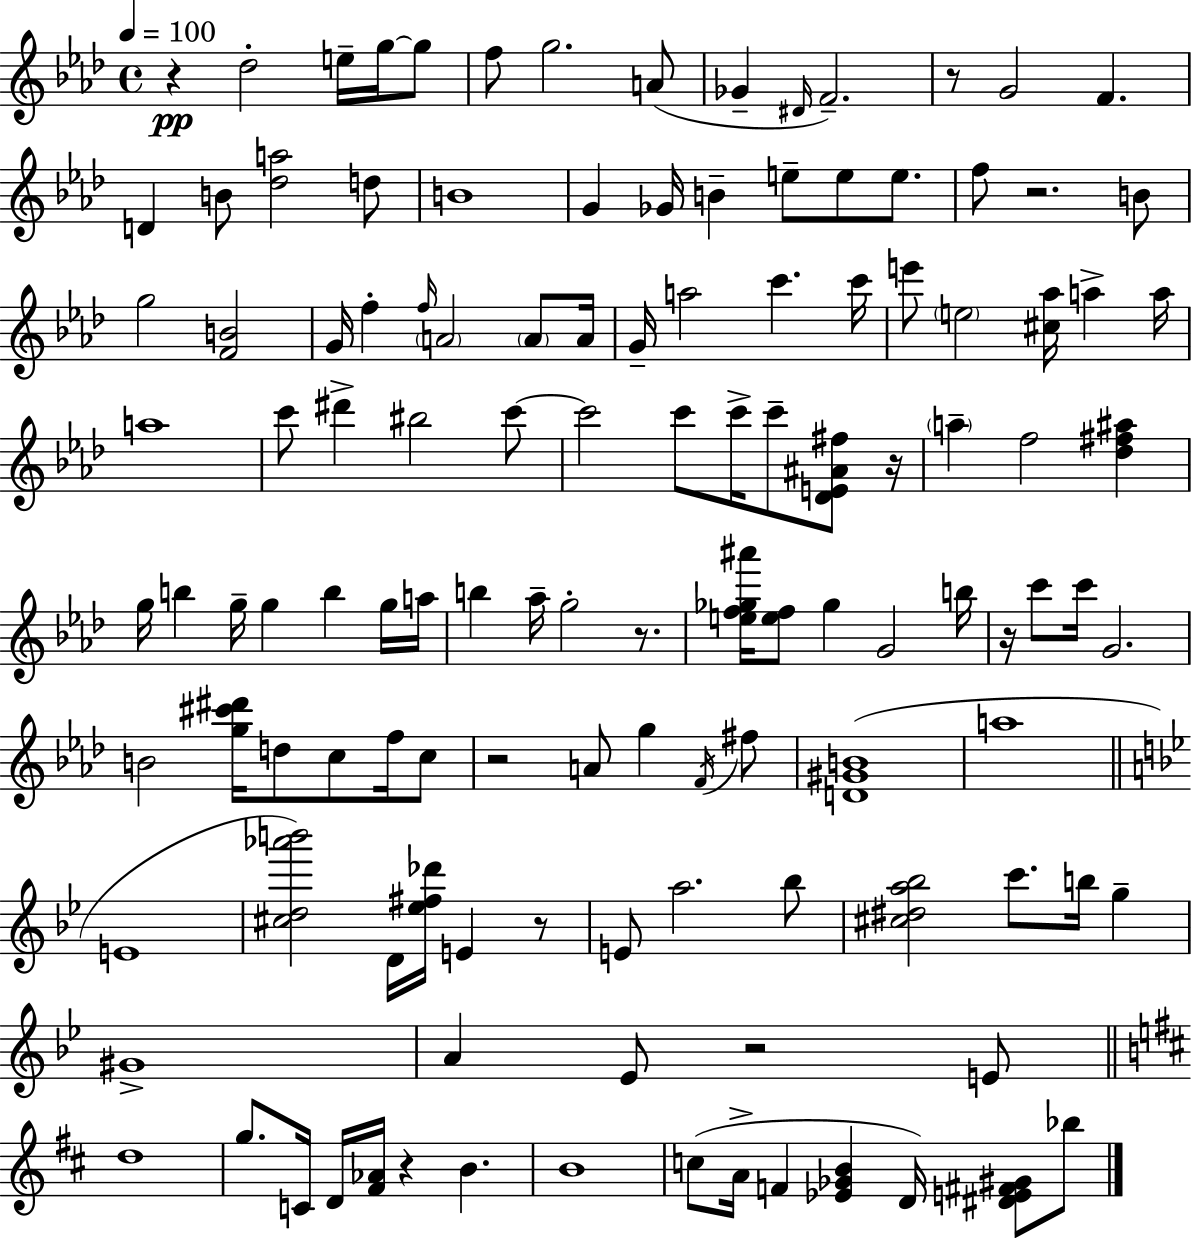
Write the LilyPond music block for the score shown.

{
  \clef treble
  \time 4/4
  \defaultTimeSignature
  \key f \minor
  \tempo 4 = 100
  r4\pp des''2-. e''16-- g''16~ g''8 | f''8 g''2. a'8( | ges'4-- \grace { dis'16 } f'2.--) | r8 g'2 f'4. | \break d'4 b'8 <des'' a''>2 d''8 | b'1 | g'4 ges'16 b'4-- e''8-- e''8 e''8. | f''8 r2. b'8 | \break g''2 <f' b'>2 | g'16 f''4-. \grace { f''16 } \parenthesize a'2 \parenthesize a'8 a'16 | g'16-- a''2 c'''4. c'''16 | e'''8 \parenthesize e''2 <cis'' aes''>16 a''4-> a''16 | \break a''1 | c'''8 dis'''4-> bis''2 c'''8~ | c'''2 c'''8 c'''16-> c'''8-- <des' e' ais' fis''>8 r16 | \parenthesize a''4-- f''2 <des'' fis'' ais''>4 | \break g''16 b''4 g''16-- g''4 b''4 g''16 a''16 | b''4 aes''16-- g''2-. r8. | <e'' f'' ges'' ais'''>16 <e'' f''>8 ges''4 g'2 b''16 | r16 c'''8 c'''16 g'2. | \break b'2 <g'' cis''' dis'''>16 d''8 c''8 f''16 c''8 | r2 a'8 g''4 \acciaccatura { f'16 } fis''8 | <d' gis' b'>1( | a''1 | \break \bar "||" \break \key g \minor e'1 | <cis'' d'' aes''' b'''>2) d'16 <ees'' fis'' des'''>16 e'4 r8 | e'8 a''2. bes''8 | <cis'' dis'' a'' bes''>2 c'''8. b''16 g''4-- | \break gis'1-> | a'4 ees'8 r2 e'8 | \bar "||" \break \key b \minor d''1 | g''8. c'16 d'16 <fis' aes'>16 r4 b'4. | b'1 | c''8( a'16-> f'4 <ees' ges' b'>4 d'16) <dis' e' fis' gis'>8 bes''8 | \break \bar "|."
}